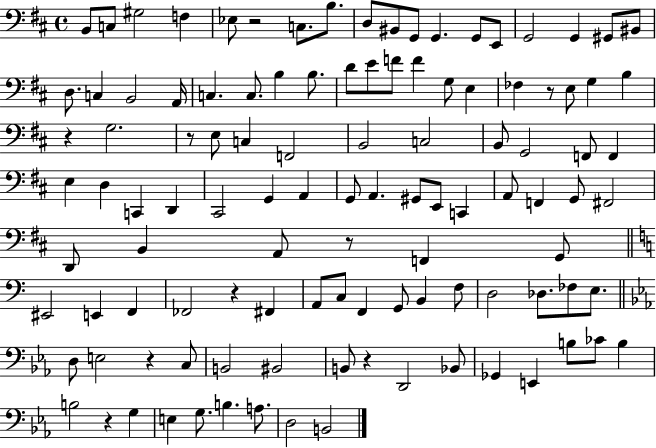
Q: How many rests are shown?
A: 9